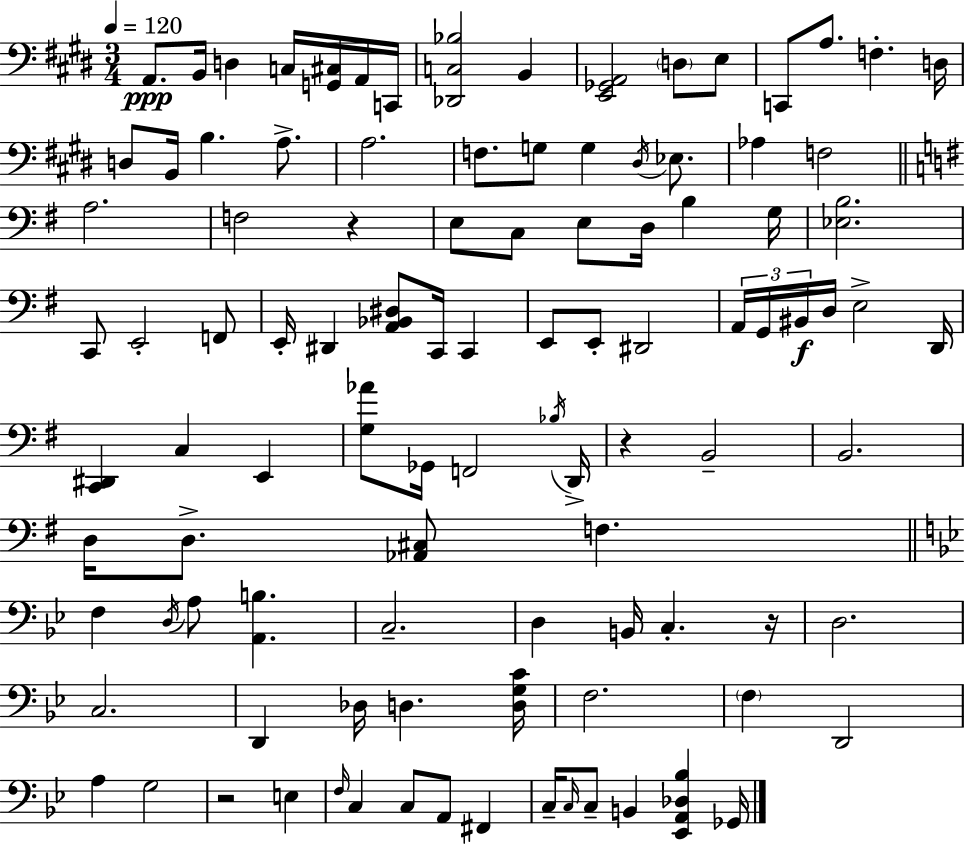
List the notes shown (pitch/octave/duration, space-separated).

A2/e. B2/s D3/q C3/s [G2,C#3]/s A2/s C2/s [Db2,C3,Bb3]/h B2/q [E2,Gb2,A2]/h D3/e E3/e C2/e A3/e. F3/q. D3/s D3/e B2/s B3/q. A3/e. A3/h. F3/e. G3/e G3/q {D#3/s} Eb3/e. Ab3/q F3/h A3/h. F3/h R/q E3/e C3/e E3/e D3/s B3/q G3/s [Eb3,B3]/h. C2/e E2/h F2/e E2/s D#2/q [A2,Bb2,D#3]/e C2/s C2/q E2/e E2/e D#2/h 3(A2/s G2/s B#2/s) D3/s E3/h D2/s [C2,D#2]/q C3/q E2/q [G3,Ab4]/e Gb2/s F2/h {Bb3/s} D2/s R/q B2/h B2/h. D3/s D3/e. [Ab2,C#3]/e F3/q. F3/q {D3/s} A3/e [A2,B3]/q. C3/h. D3/q B2/s C3/q. R/s D3/h. C3/h. D2/q Db3/s D3/q. [D3,G3,C4]/s F3/h. F3/q D2/h A3/q G3/h R/h E3/q {F3/s} C3/q C3/e A2/e F#2/q C3/s {C3/s} C3/e B2/q [Eb2,A2,Db3,Bb3]/q Gb2/s